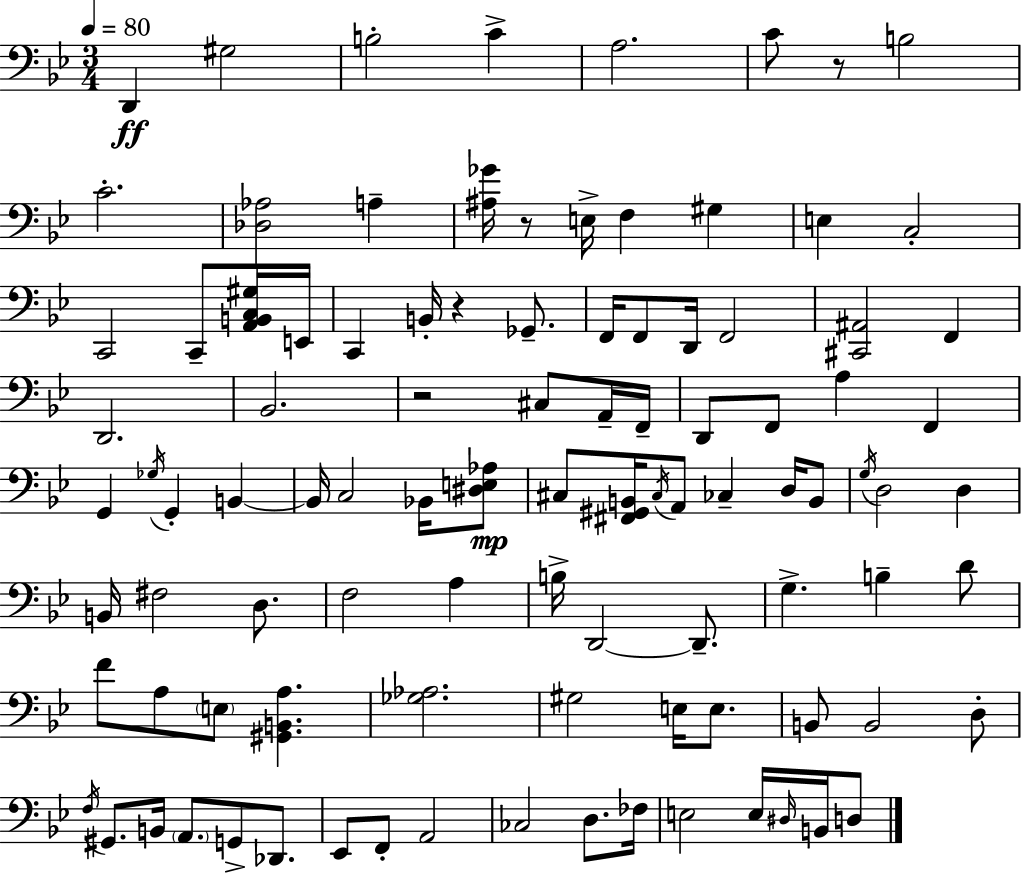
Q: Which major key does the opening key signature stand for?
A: Bb major